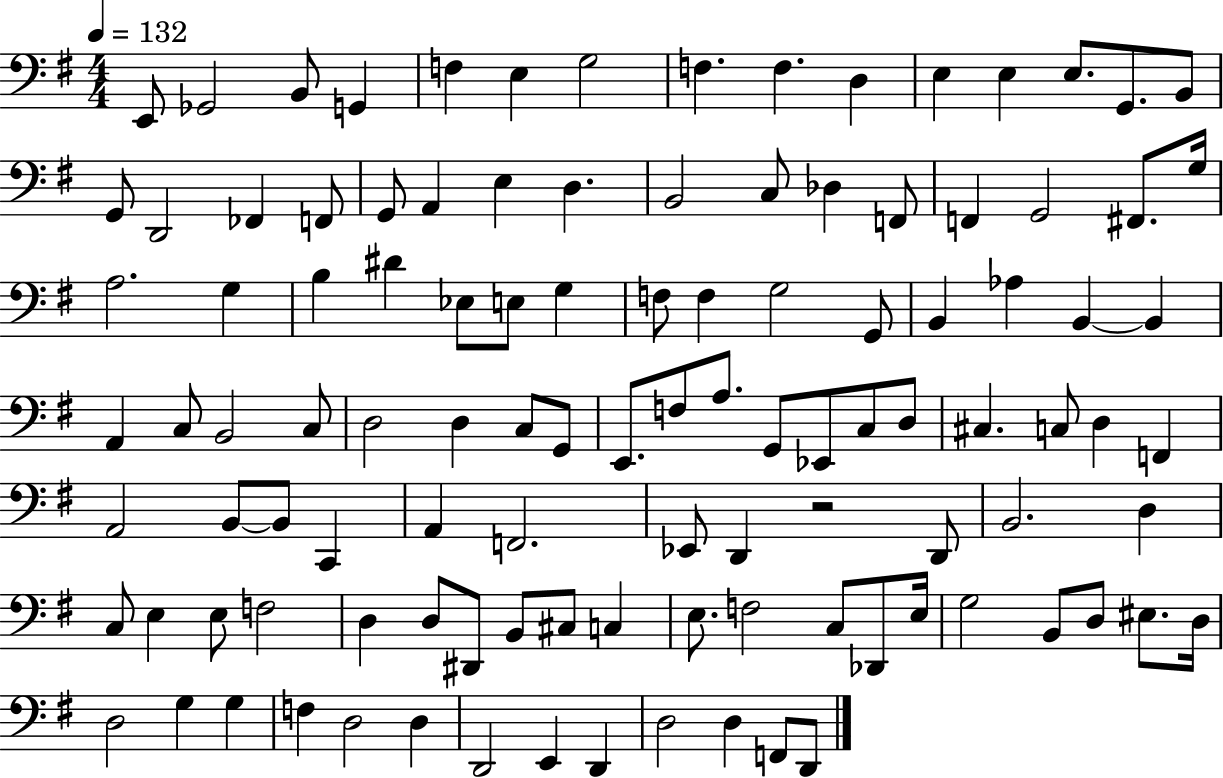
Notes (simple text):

E2/e Gb2/h B2/e G2/q F3/q E3/q G3/h F3/q. F3/q. D3/q E3/q E3/q E3/e. G2/e. B2/e G2/e D2/h Fb2/q F2/e G2/e A2/q E3/q D3/q. B2/h C3/e Db3/q F2/e F2/q G2/h F#2/e. G3/s A3/h. G3/q B3/q D#4/q Eb3/e E3/e G3/q F3/e F3/q G3/h G2/e B2/q Ab3/q B2/q B2/q A2/q C3/e B2/h C3/e D3/h D3/q C3/e G2/e E2/e. F3/e A3/e. G2/e Eb2/e C3/e D3/e C#3/q. C3/e D3/q F2/q A2/h B2/e B2/e C2/q A2/q F2/h. Eb2/e D2/q R/h D2/e B2/h. D3/q C3/e E3/q E3/e F3/h D3/q D3/e D#2/e B2/e C#3/e C3/q E3/e. F3/h C3/e Db2/e E3/s G3/h B2/e D3/e E#3/e. D3/s D3/h G3/q G3/q F3/q D3/h D3/q D2/h E2/q D2/q D3/h D3/q F2/e D2/e